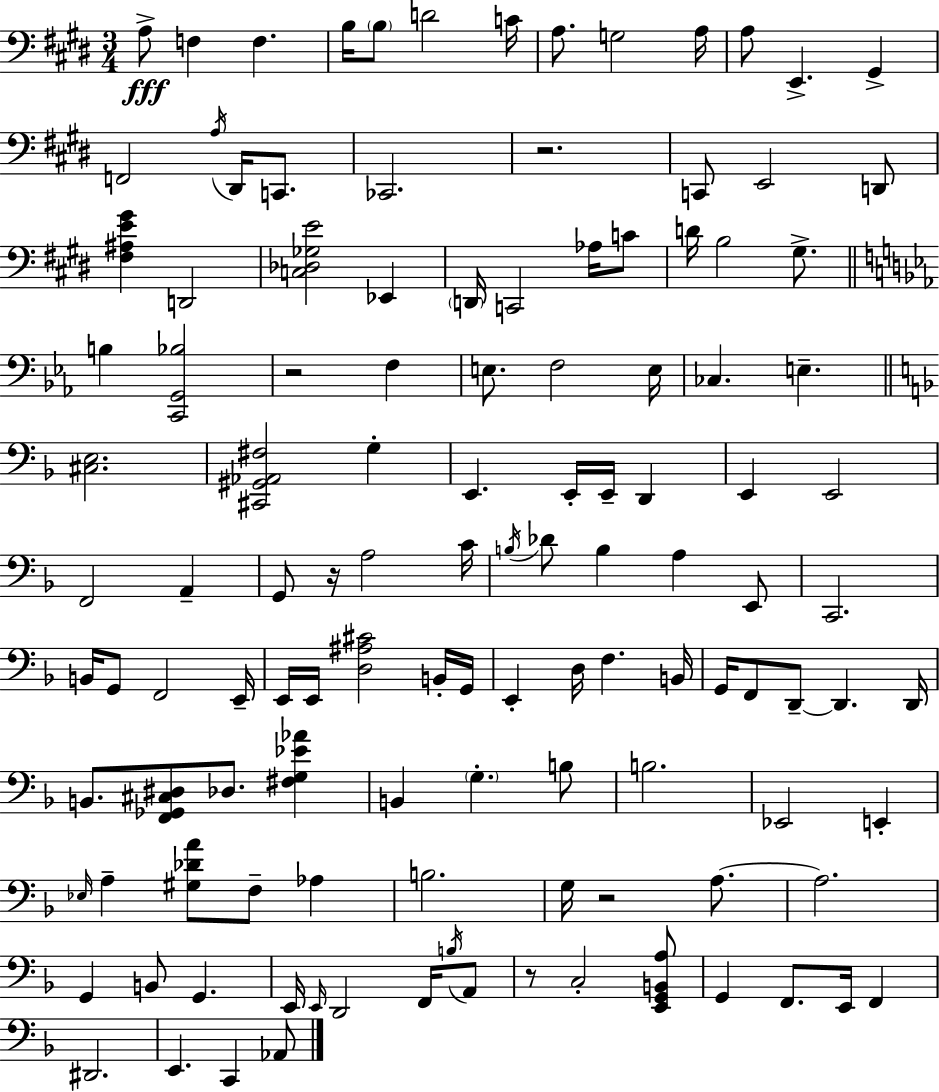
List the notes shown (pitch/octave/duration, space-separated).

A3/e F3/q F3/q. B3/s B3/e D4/h C4/s A3/e. G3/h A3/s A3/e E2/q. G#2/q F2/h {A3/s} D#2/s C2/e. Cb2/h. R/h. C2/e E2/h D2/e [F#3,A#3,E4,G#4]/q D2/h [C3,Db3,Gb3,E4]/h Eb2/q D2/s C2/h Ab3/s C4/e D4/s B3/h G#3/e. B3/q [C2,G2,Bb3]/h R/h F3/q E3/e. F3/h E3/s Cb3/q. E3/q. [C#3,E3]/h. [C#2,G#2,Ab2,F#3]/h G3/q E2/q. E2/s E2/s D2/q E2/q E2/h F2/h A2/q G2/e R/s A3/h C4/s {B3/s} Db4/e B3/q A3/q E2/e C2/h. B2/s G2/e F2/h E2/s E2/s E2/s [D3,A#3,C#4]/h B2/s G2/s E2/q D3/s F3/q. B2/s G2/s F2/e D2/e D2/q. D2/s B2/e. [F2,Gb2,C#3,D#3]/e Db3/e. [F#3,G3,Eb4,Ab4]/q B2/q G3/q. B3/e B3/h. Eb2/h E2/q {Eb3/s} A3/q [G#3,Db4,A4]/e F3/e Ab3/q B3/h. G3/s R/h A3/e. A3/h. G2/q B2/e G2/q. E2/s {E2/s} D2/h F2/s {B3/s} A2/e R/e C3/h [E2,G2,B2,A3]/e G2/q F2/e. E2/s F2/q D#2/h. E2/q. C2/q Ab2/e